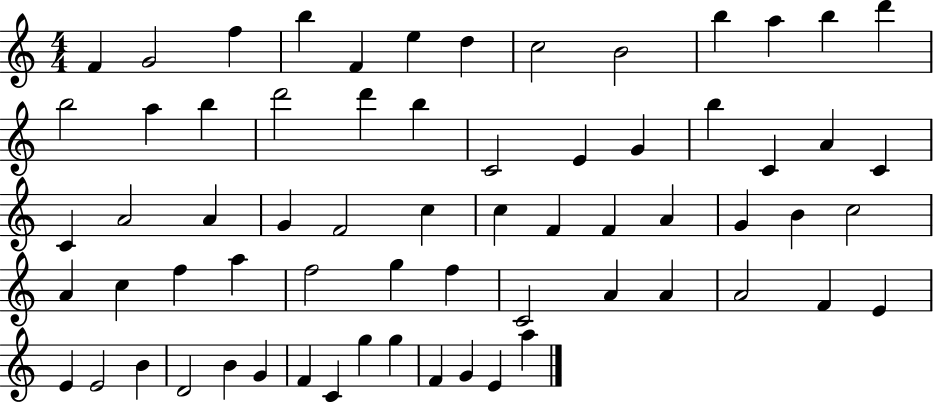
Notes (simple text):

F4/q G4/h F5/q B5/q F4/q E5/q D5/q C5/h B4/h B5/q A5/q B5/q D6/q B5/h A5/q B5/q D6/h D6/q B5/q C4/h E4/q G4/q B5/q C4/q A4/q C4/q C4/q A4/h A4/q G4/q F4/h C5/q C5/q F4/q F4/q A4/q G4/q B4/q C5/h A4/q C5/q F5/q A5/q F5/h G5/q F5/q C4/h A4/q A4/q A4/h F4/q E4/q E4/q E4/h B4/q D4/h B4/q G4/q F4/q C4/q G5/q G5/q F4/q G4/q E4/q A5/q